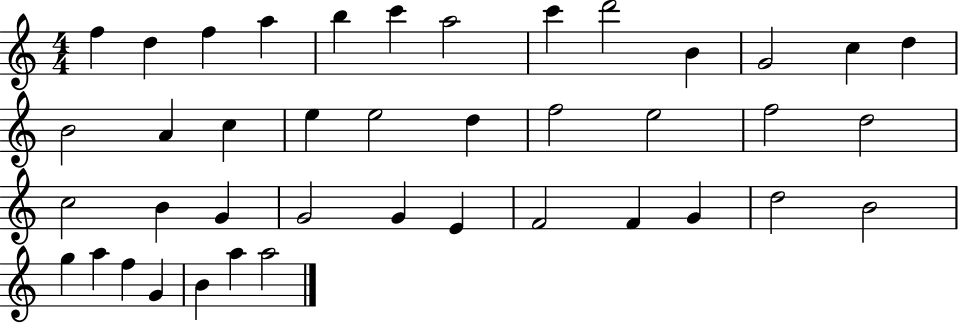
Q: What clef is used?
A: treble